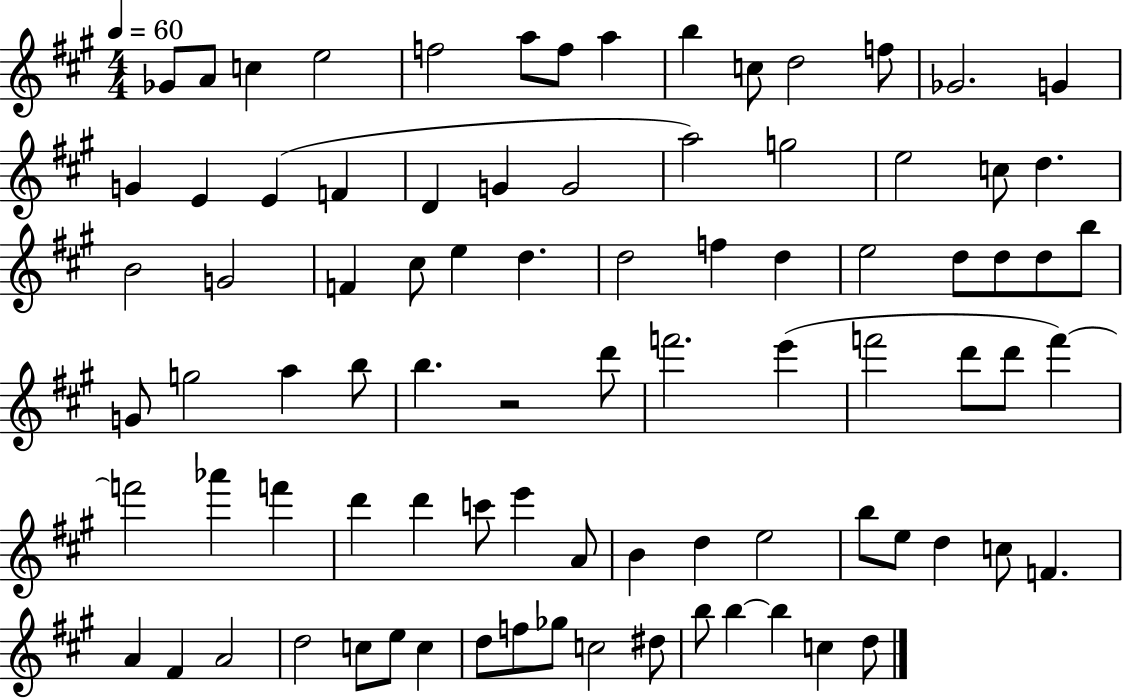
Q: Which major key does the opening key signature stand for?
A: A major